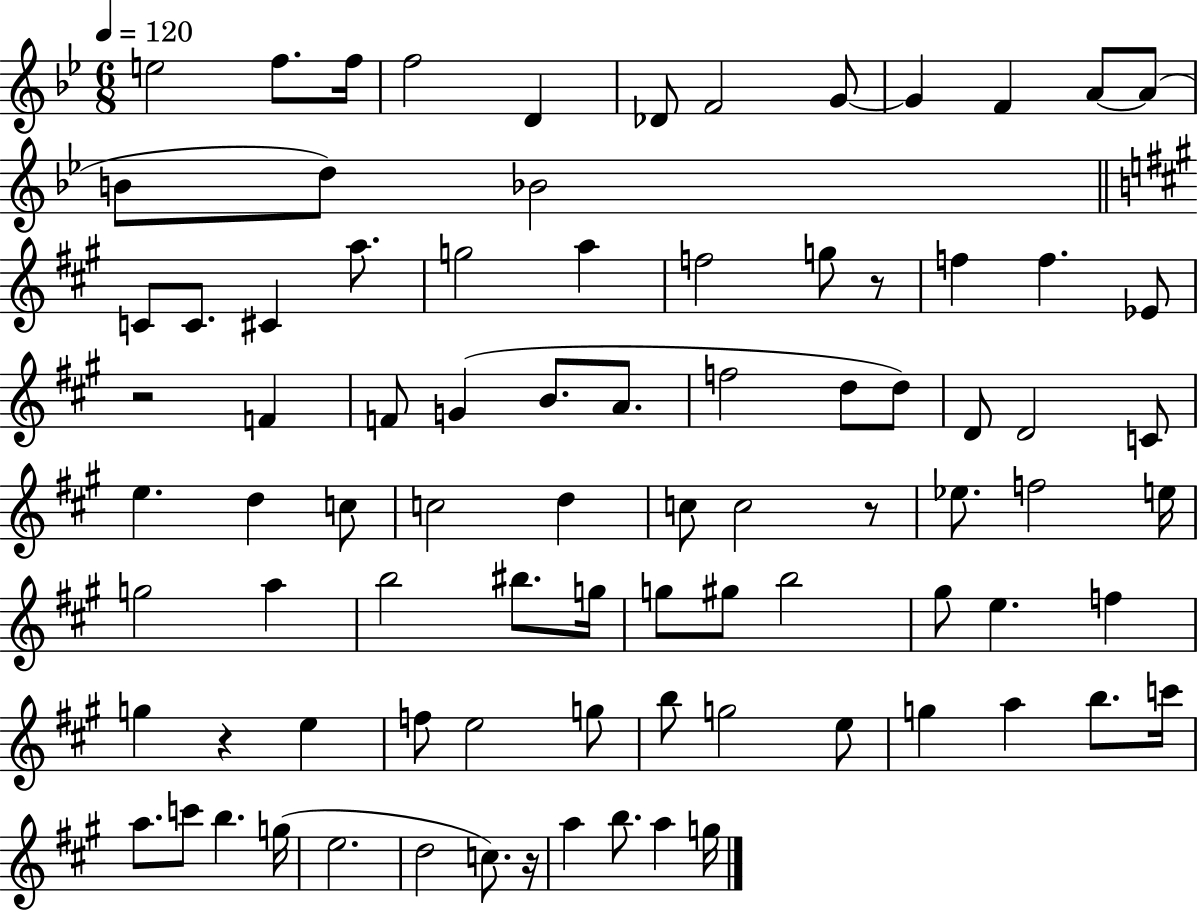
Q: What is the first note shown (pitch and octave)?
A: E5